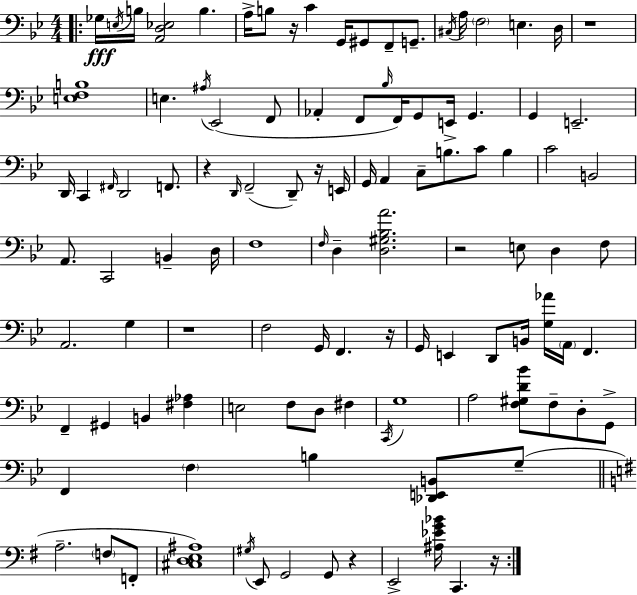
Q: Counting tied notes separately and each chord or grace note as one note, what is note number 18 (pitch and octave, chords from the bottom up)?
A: [E3,F3,B3]